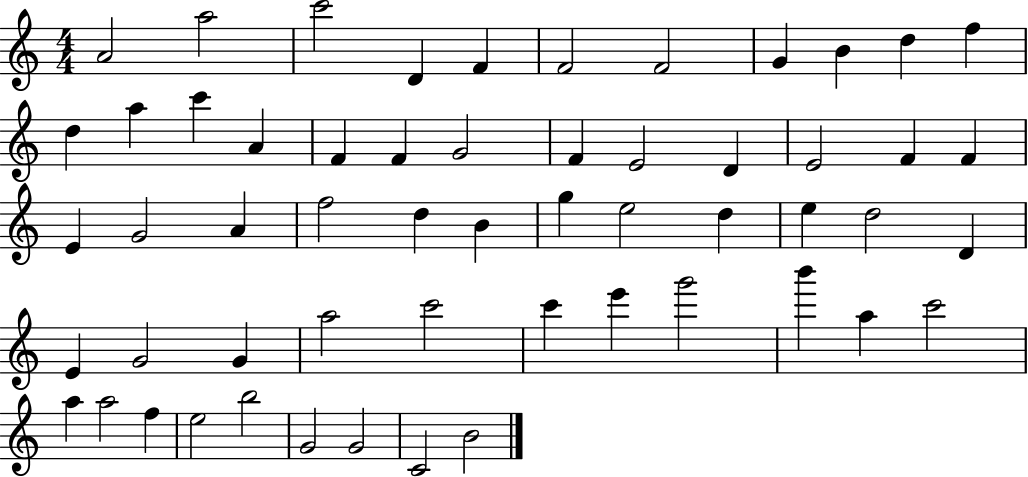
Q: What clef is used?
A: treble